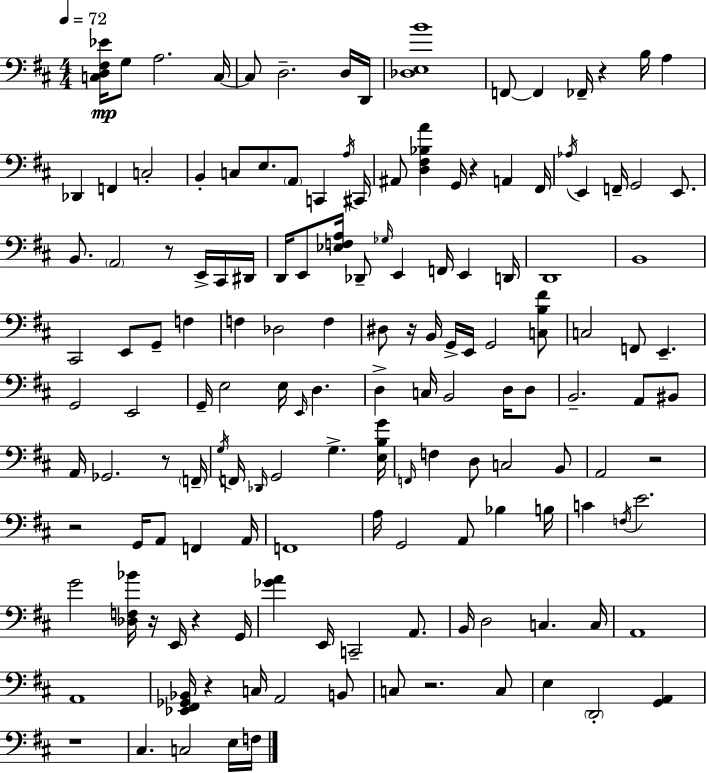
[C3,D3,F#3,Eb4]/s G3/e A3/h. C3/s C3/e D3/h. D3/s D2/s [Db3,E3,B4]/w F2/e F2/q Fb2/s R/q B3/s A3/q Db2/q F2/q C3/h B2/q C3/e E3/e. A2/e C2/q {A3/s} C#2/s A#2/e [D3,F#3,Bb3,A4]/q G2/s R/q A2/q F#2/s {Ab3/s} E2/q F2/s G2/h E2/e. B2/e. A2/h R/e E2/s C#2/s D#2/s D2/s E2/e [Eb3,F3,A3]/s Db2/e {Gb3/s} E2/q F2/s E2/q D2/s D2/w B2/w C#2/h E2/e G2/e F3/q F3/q Db3/h F3/q D#3/e R/s B2/s G2/s E2/s G2/h [C3,B3,F#4]/e C3/h F2/e E2/q. G2/h E2/h G2/s E3/h E3/s {E2/s} D3/q. D3/q C3/s B2/h D3/s D3/e B2/h. A2/e B#2/e A2/s Gb2/h. R/e F2/s {G3/s} F2/s {Db2/s} G2/h G3/q. [E3,B3,G4]/s {F2/s} F3/q D3/e C3/h B2/e A2/h R/h R/h G2/s A2/e F2/q A2/s F2/w A3/s G2/h A2/e Bb3/q B3/s C4/q {F3/s} E4/h. G4/h [Db3,F3,Bb4]/s R/s E2/s R/q G2/s [Gb4,A4]/q E2/s C2/h A2/e. B2/s D3/h C3/q. C3/s A2/w A2/w [Eb2,F#2,Gb2,Bb2]/s R/q C3/s A2/h B2/e C3/e R/h. C3/e E3/q D2/h [G2,A2]/q R/w C#3/q. C3/h E3/s F3/s